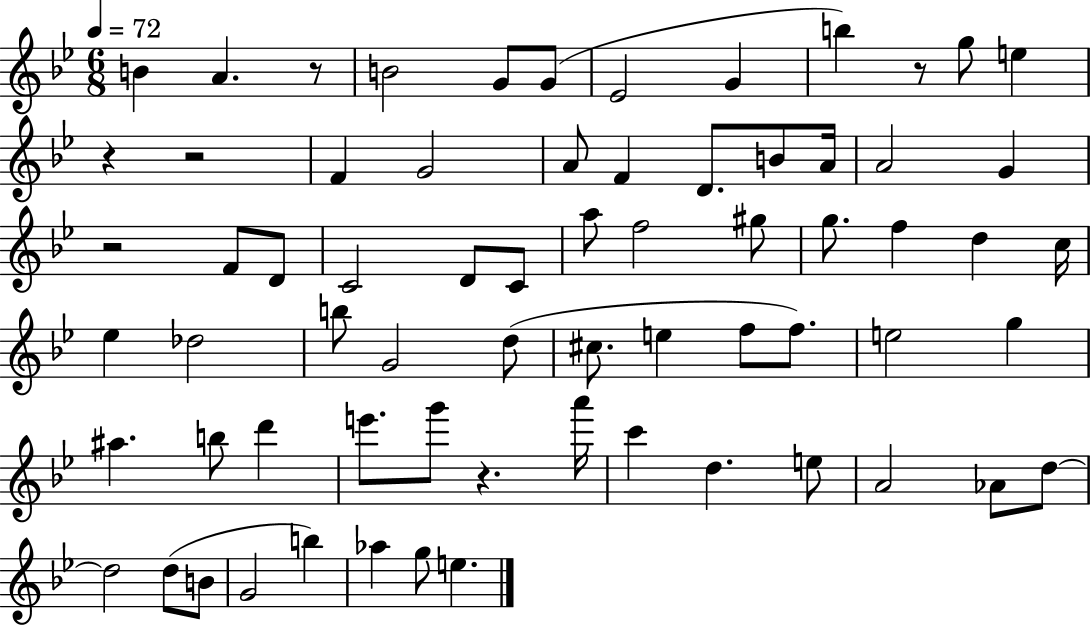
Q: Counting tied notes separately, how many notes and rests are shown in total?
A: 68